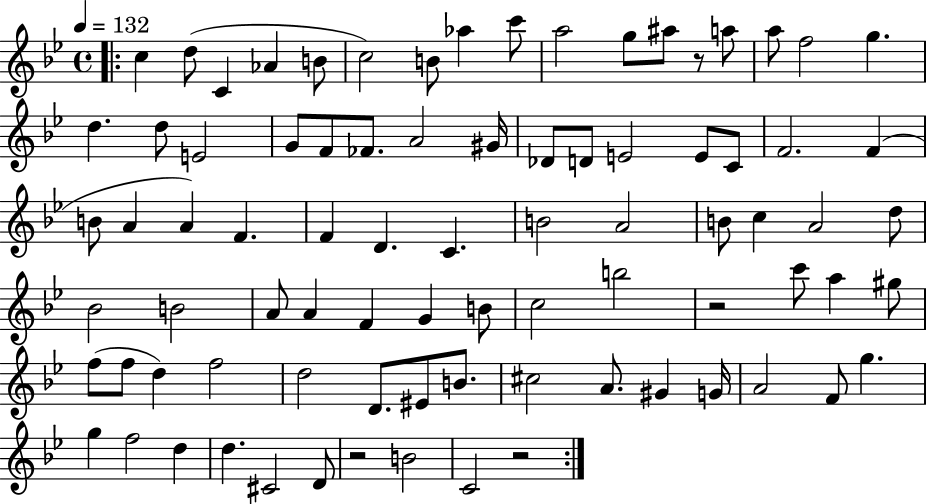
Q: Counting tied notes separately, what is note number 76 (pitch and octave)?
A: C#4